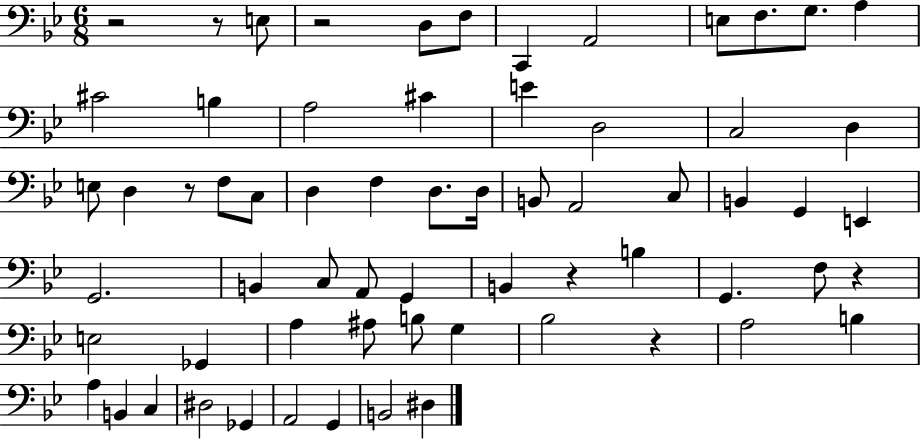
X:1
T:
M:6/8
L:1/8
K:Bb clef=bass
z4 z =E, | z4 D, F, | C,,2 A,,4 | =E, F,3/2 G,3/2 A,2 |
^C4 =B,2 | A,4 ^C2 | =E2 D,4 | C,4 D,2 |
=E, D,2 z F, C, | D,2 F,2 D,3/2 D,/2 | =B,, A,,4 C, | =B,,2 G,,2 =E,,2 |
G,,6 | =B,,2 C, A,, G,,2 | =B,,2 z2 =B,2 | G,,3 F, z2 |
=E,4 _G,,2 | A,2 ^A, =B, G,2 | B,4 z2 | A,4 =B,2 |
A,2 =B,,2 C,2 | ^D,4 _G,,2 | A,,4 G,,2 | =B,,4 ^D,2 |]